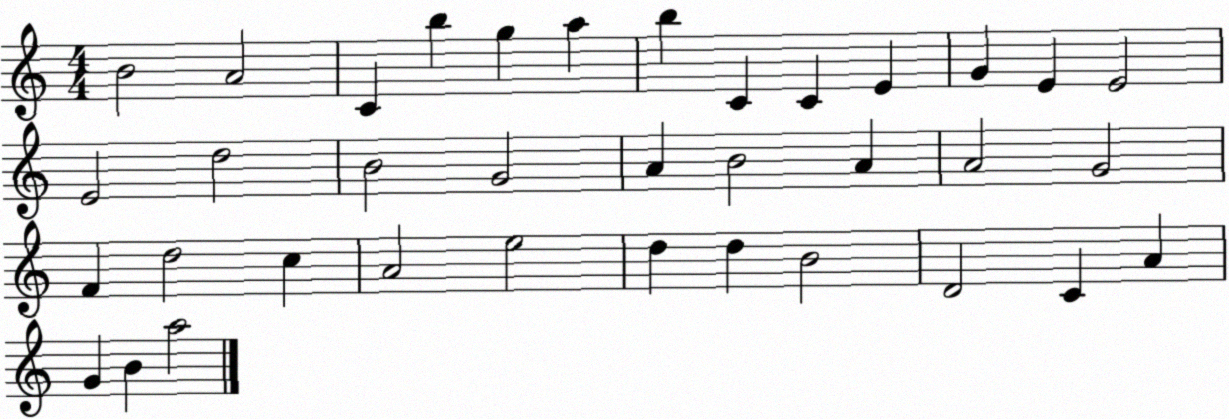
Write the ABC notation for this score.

X:1
T:
M:4/4
L:1/8
K:C
B4 A4 | C2 b2 g2 a2 | b2 C2 C2 E2 | G2 E2 E4 |
E4 d4 | B4 G4 | A2 B4 A2 | A4 G4 |
F2 d4 c2 | A4 e4 | d2 d2 B4 | D4 C2 A2 |
G2 B2 a4 |]